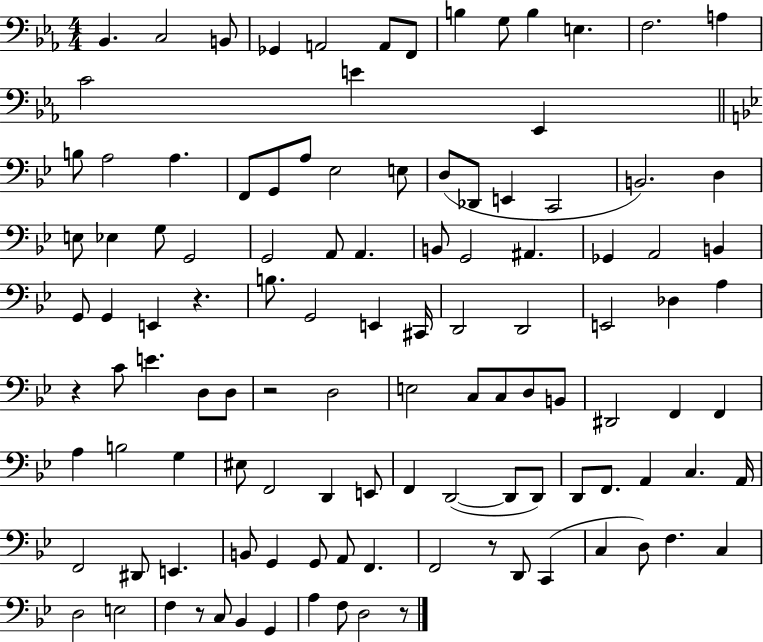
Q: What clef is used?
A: bass